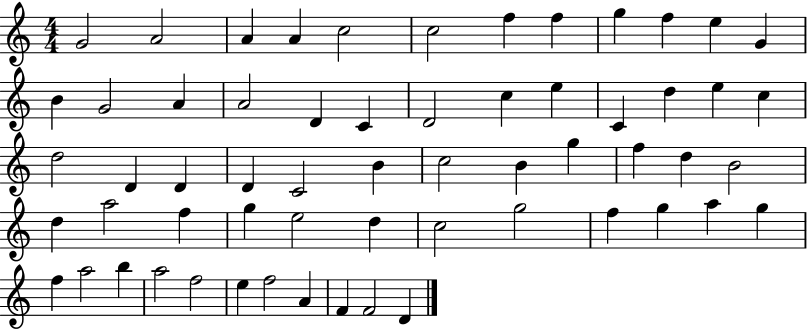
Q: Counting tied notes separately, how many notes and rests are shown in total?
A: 60